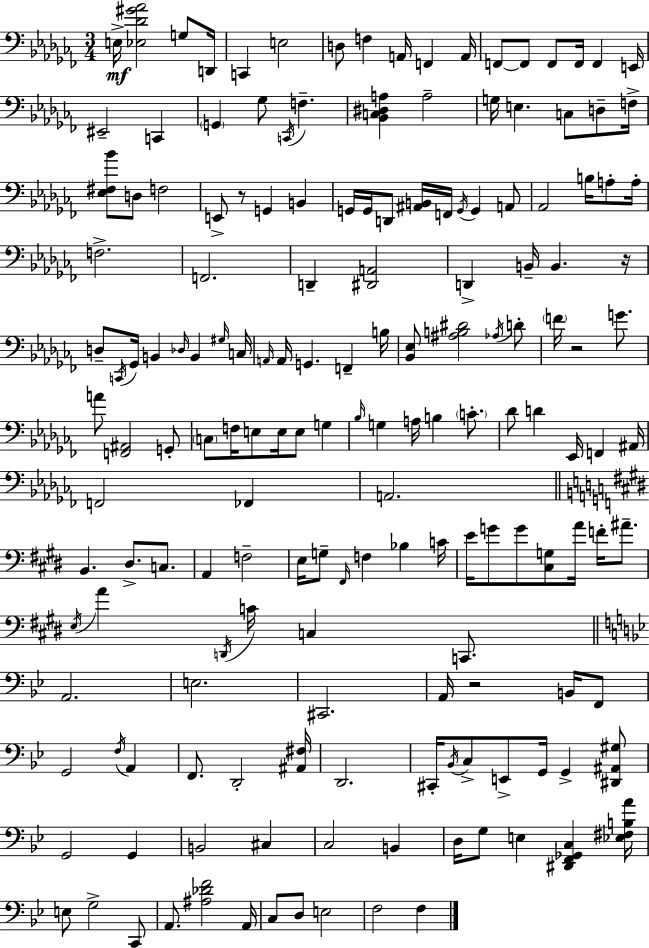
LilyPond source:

{
  \clef bass
  \numericTimeSignature
  \time 3/4
  \key aes \minor
  e16->\mf <ees des' gis' aes'>2 g8 d,16 | c,4 e2 | d8 f4 a,16 f,4 a,16 | f,8~ f,8 f,8 f,16 f,4 e,16 | \break eis,2-- c,4 | \parenthesize g,4 ges8 \acciaccatura { c,16 } f4.-- | <bes, c dis a>4 a2-- | g16 e4. c8 d8-- f16-> | \break <ees fis bes'>8 d8 f2 | e,8-> r8 g,4 b,4 | g,16 g,16 d,8 <ais, b,>16 f,16 \acciaccatura { g,16 } g,4 a,8 | aes,2 b16 a8-. a16-. | \break f2.-> | f,2. | d,4-- <dis, a,>2 | d,4-> b,16-- b,4. r16 | \break d8-- \acciaccatura { c,16 } ges,16 b,4 \grace { des16 } b,4 \grace { gis16 } c16 | \grace { a,16 } a,16 g,4. f,4-- b16 | <bes, ees>8 <ais b dis'>2 \acciaccatura { aes16 } d'8-. | \parenthesize f'16 r2 g'8. | \break a'8 <f, ais,>2 g,8-. | \parenthesize c8 f16 e8 e16 e8 g4 | \grace { bes16 } g4 a16 b4 \parenthesize c'8.-. | des'8 d'4 ees,16 f,4 ais,16 | \break f,2 fes,4 | a,2. | \bar "||" \break \key e \major b,4. dis8.-> c8. | a,4 f2-- | e16 g8-- \grace { fis,16 } f4 bes4 c'16 | e'16 g'8 g'8 <cis g>8 a'16 f'16-. ais'8.-- | \break \acciaccatura { e16 } a'4 \acciaccatura { d,16 } c'16 c4 c,8. | \bar "||" \break \key bes \major a,2. | e2. | cis,2. | a,16 r2 b,16 f,8 | \break g,2 \acciaccatura { f16 } a,4 | f,8. d,2-. <ais, fis>16 | d,2. | cis,16-. \acciaccatura { bes,16 } c8-> e,8-> g,16 g,4-> <dis, ais, gis>8 | \break g,2 g,4 | b,2 cis4 | c2 b,4 | d16 g8 e4 <dis, f, ges, c>4 <ees fis b a'>16 | \break e8 g2-> c,8 | a,8. <ais des' f'>2 a,16 | c8 d8 e2 | f2 f4 | \break \bar "|."
}